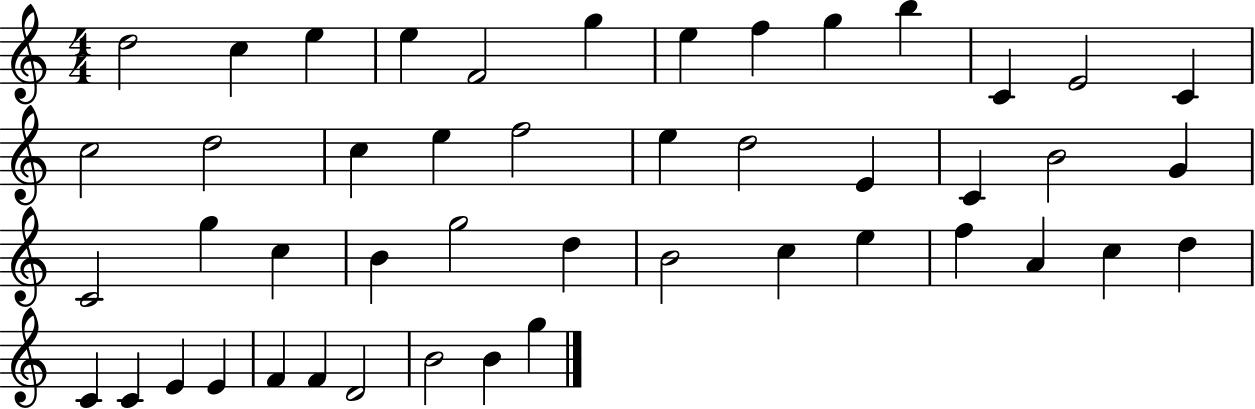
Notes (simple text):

D5/h C5/q E5/q E5/q F4/h G5/q E5/q F5/q G5/q B5/q C4/q E4/h C4/q C5/h D5/h C5/q E5/q F5/h E5/q D5/h E4/q C4/q B4/h G4/q C4/h G5/q C5/q B4/q G5/h D5/q B4/h C5/q E5/q F5/q A4/q C5/q D5/q C4/q C4/q E4/q E4/q F4/q F4/q D4/h B4/h B4/q G5/q